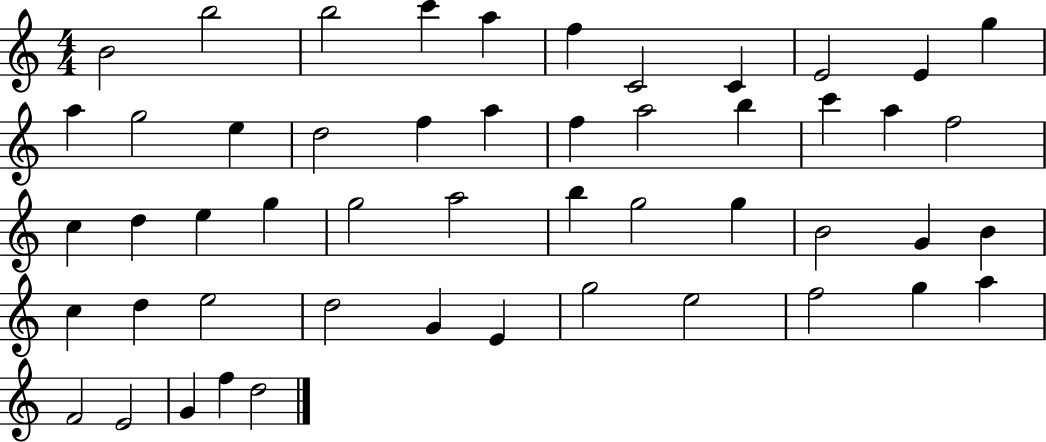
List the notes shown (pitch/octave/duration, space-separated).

B4/h B5/h B5/h C6/q A5/q F5/q C4/h C4/q E4/h E4/q G5/q A5/q G5/h E5/q D5/h F5/q A5/q F5/q A5/h B5/q C6/q A5/q F5/h C5/q D5/q E5/q G5/q G5/h A5/h B5/q G5/h G5/q B4/h G4/q B4/q C5/q D5/q E5/h D5/h G4/q E4/q G5/h E5/h F5/h G5/q A5/q F4/h E4/h G4/q F5/q D5/h